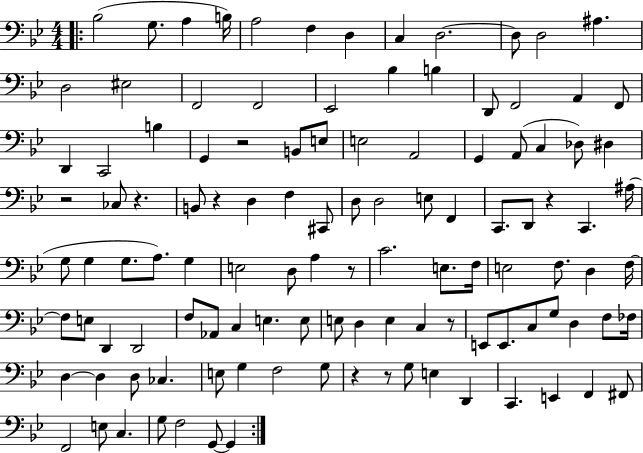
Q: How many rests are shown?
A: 9